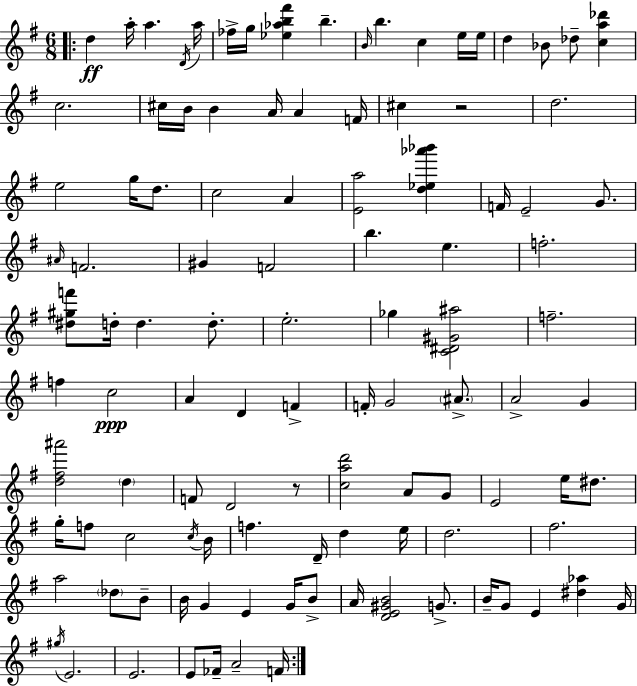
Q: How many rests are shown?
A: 2